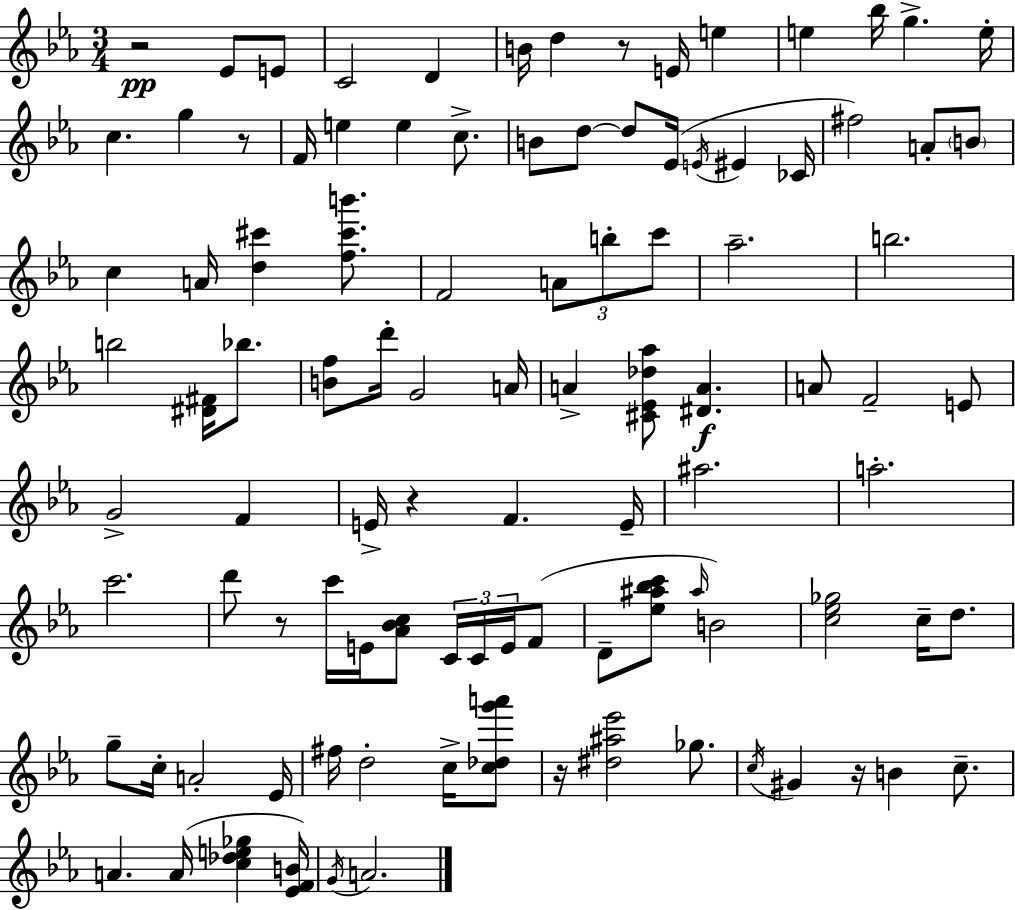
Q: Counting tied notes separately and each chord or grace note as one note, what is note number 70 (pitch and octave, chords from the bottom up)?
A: A#5